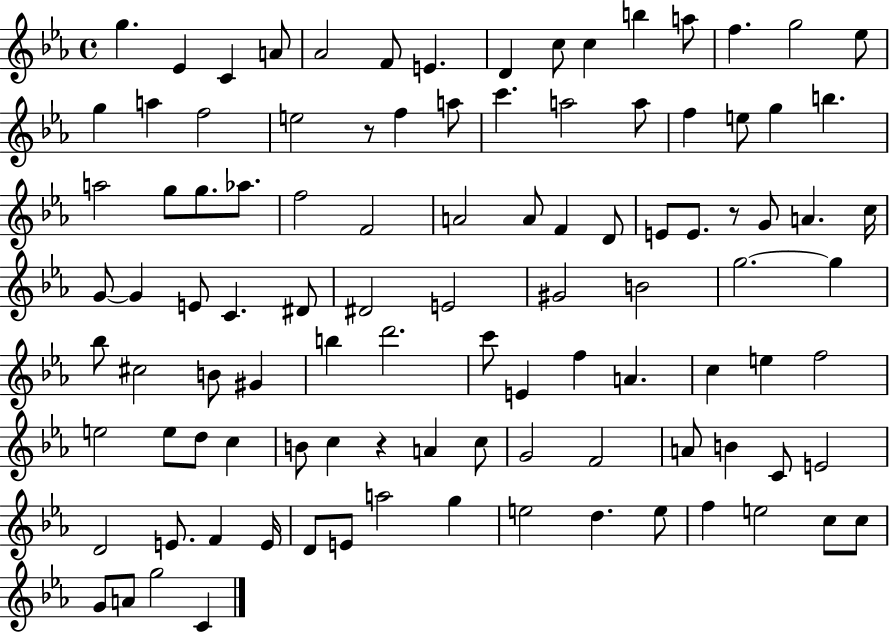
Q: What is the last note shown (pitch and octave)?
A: C4